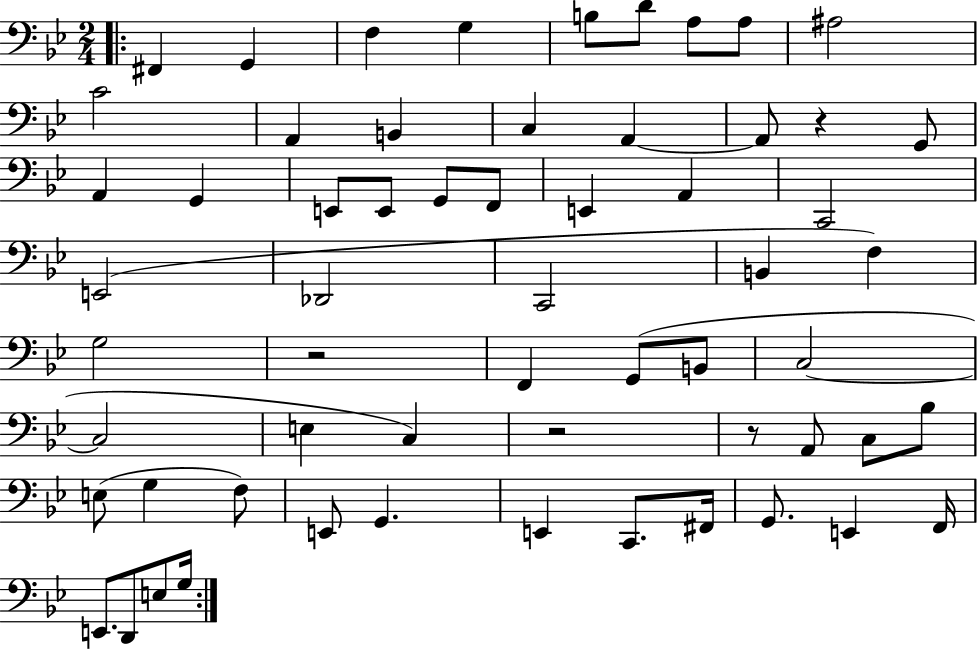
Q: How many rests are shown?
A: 4